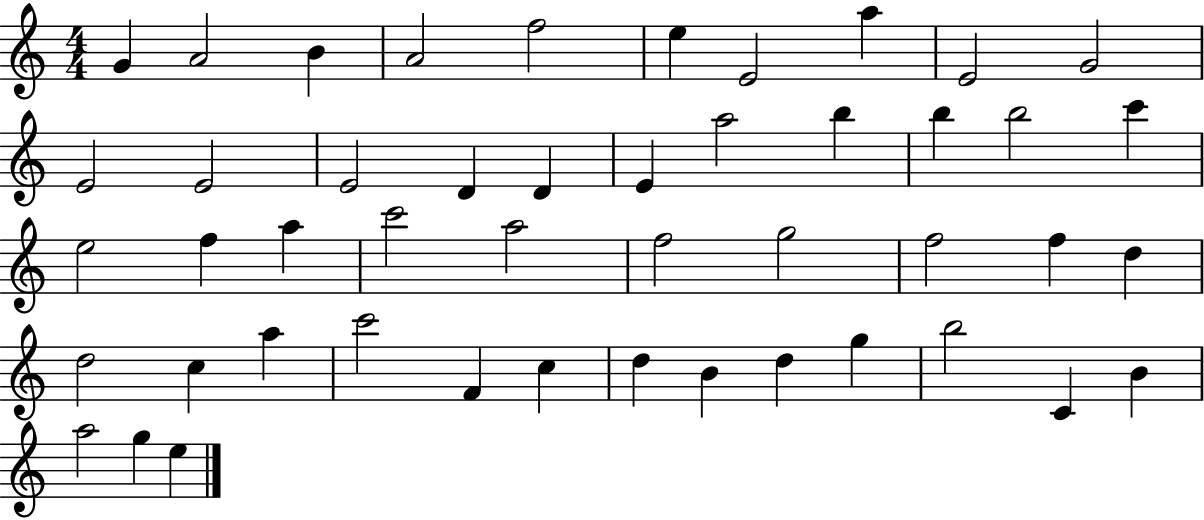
G4/q A4/h B4/q A4/h F5/h E5/q E4/h A5/q E4/h G4/h E4/h E4/h E4/h D4/q D4/q E4/q A5/h B5/q B5/q B5/h C6/q E5/h F5/q A5/q C6/h A5/h F5/h G5/h F5/h F5/q D5/q D5/h C5/q A5/q C6/h F4/q C5/q D5/q B4/q D5/q G5/q B5/h C4/q B4/q A5/h G5/q E5/q